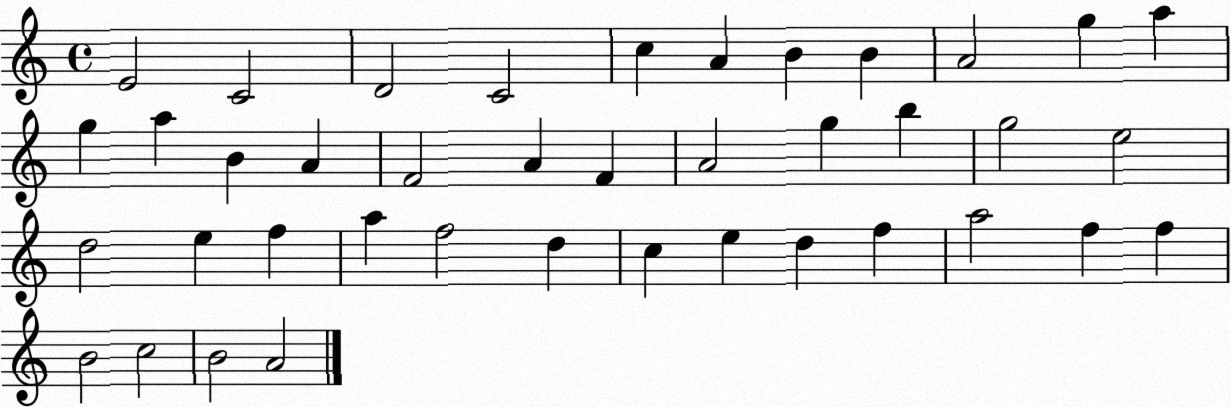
X:1
T:
M:C
L:1/8
K:C
E4 C4 | D4 C4 | c2 A2 B2 B2 | A4 g2 a2 |
g2 a2 B2 A2 | F4 A2 F2 | A4 g2 b2 | g4 e4 |
d4 e2 f2 | a2 f4 d2 | c2 e2 d2 f2 | a4 f2 f2 |
B4 c4 | B4 A4 |]